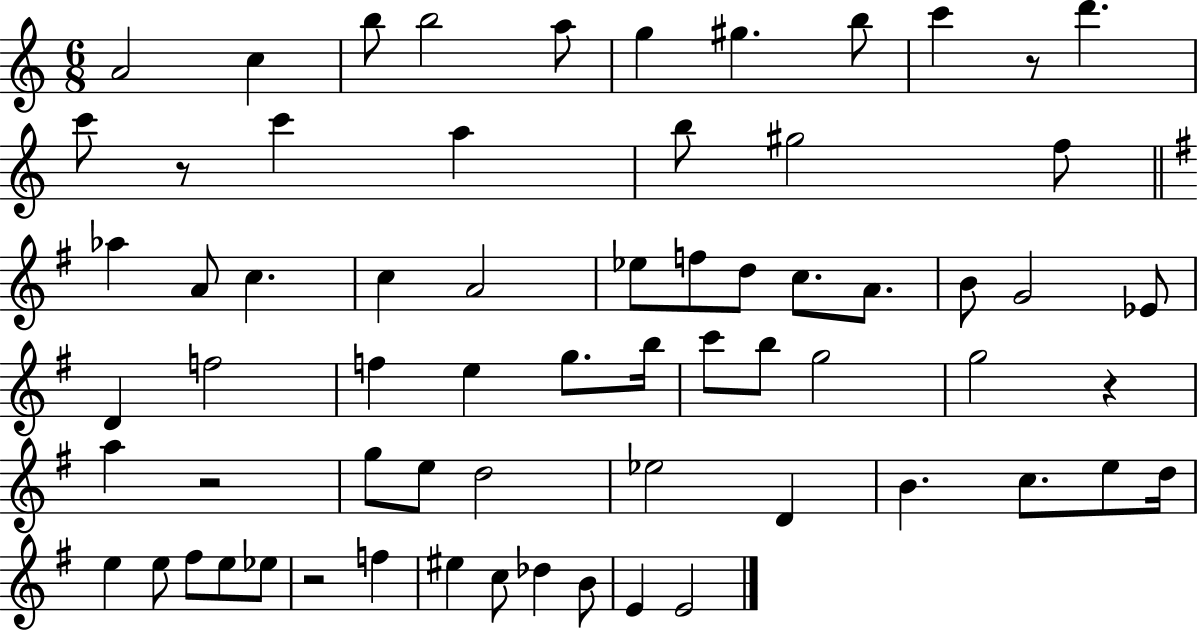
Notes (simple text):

A4/h C5/q B5/e B5/h A5/e G5/q G#5/q. B5/e C6/q R/e D6/q. C6/e R/e C6/q A5/q B5/e G#5/h F5/e Ab5/q A4/e C5/q. C5/q A4/h Eb5/e F5/e D5/e C5/e. A4/e. B4/e G4/h Eb4/e D4/q F5/h F5/q E5/q G5/e. B5/s C6/e B5/e G5/h G5/h R/q A5/q R/h G5/e E5/e D5/h Eb5/h D4/q B4/q. C5/e. E5/e D5/s E5/q E5/e F#5/e E5/e Eb5/e R/h F5/q E#5/q C5/e Db5/q B4/e E4/q E4/h